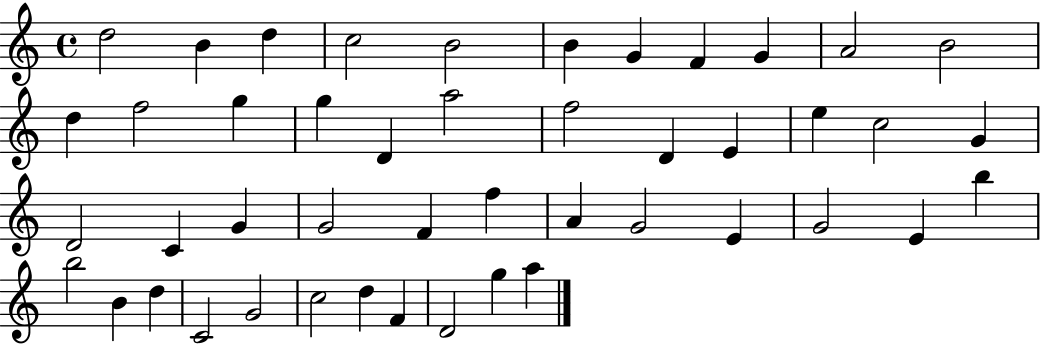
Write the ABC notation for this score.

X:1
T:
M:C
L:1/8
K:C
d4 B2 d2 | c4 B4 | B2 G2 F2 G2 | A4 B4 |
d2 f4 g2 | g2 D2 a4 | f4 D2 E2 | e2 c4 G2 |
D4 C2 G2 | G4 F2 f2 | A2 G4 E2 | G4 E2 b2 |
b4 B2 d2 | C4 G4 | c4 d2 F2 | D4 g2 a2 |]